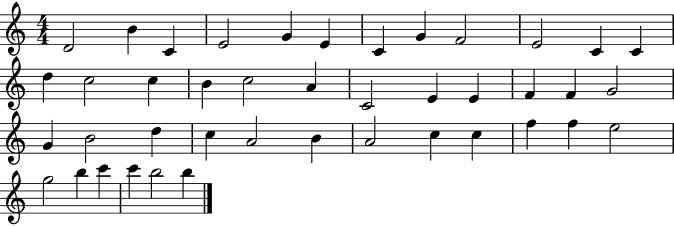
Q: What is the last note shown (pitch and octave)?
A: B5